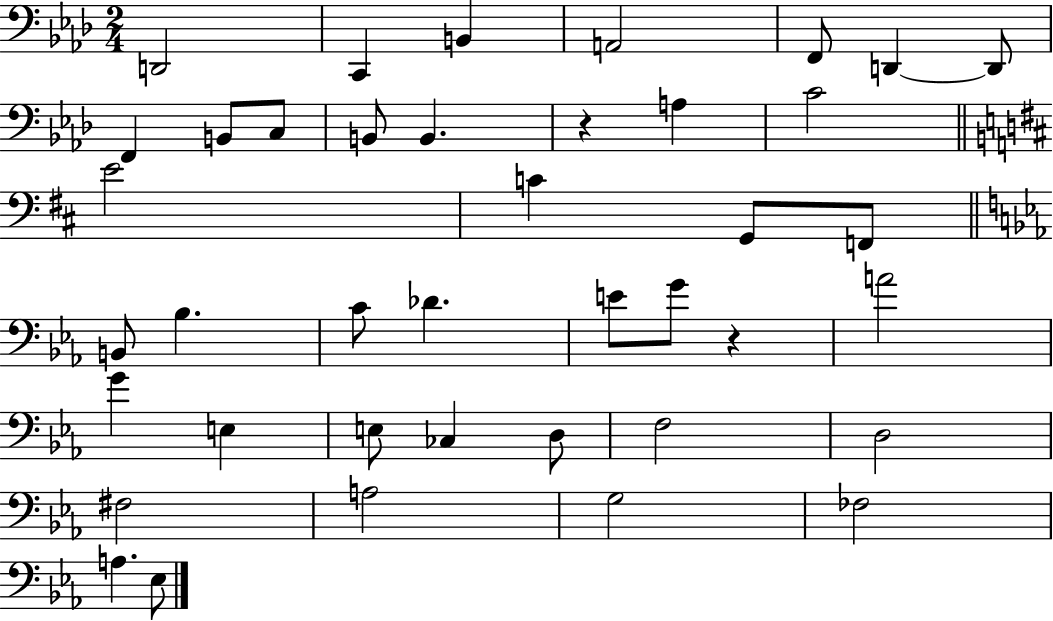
X:1
T:
M:2/4
L:1/8
K:Ab clef=bass
=D,,4 | C,,2 =B,,2 | =A,,4 | F,, =D,,2- =D,, |
F,,2 =B,, C, | =B,, =B,,3 | z2 =A,2 | C4 ||
K:D clef=bass
E4 | =C2 G,, =F,, ||
K:Eb clef=bass
=B,, _B,3 | C _D3 | =E G z2 | =A4 |
G2 =E,2 | =E, _C,2 D, | F,4 | D,4 |
^F,4 | =A,4 | G,4 | _F,4 |
=A,3 E, |]